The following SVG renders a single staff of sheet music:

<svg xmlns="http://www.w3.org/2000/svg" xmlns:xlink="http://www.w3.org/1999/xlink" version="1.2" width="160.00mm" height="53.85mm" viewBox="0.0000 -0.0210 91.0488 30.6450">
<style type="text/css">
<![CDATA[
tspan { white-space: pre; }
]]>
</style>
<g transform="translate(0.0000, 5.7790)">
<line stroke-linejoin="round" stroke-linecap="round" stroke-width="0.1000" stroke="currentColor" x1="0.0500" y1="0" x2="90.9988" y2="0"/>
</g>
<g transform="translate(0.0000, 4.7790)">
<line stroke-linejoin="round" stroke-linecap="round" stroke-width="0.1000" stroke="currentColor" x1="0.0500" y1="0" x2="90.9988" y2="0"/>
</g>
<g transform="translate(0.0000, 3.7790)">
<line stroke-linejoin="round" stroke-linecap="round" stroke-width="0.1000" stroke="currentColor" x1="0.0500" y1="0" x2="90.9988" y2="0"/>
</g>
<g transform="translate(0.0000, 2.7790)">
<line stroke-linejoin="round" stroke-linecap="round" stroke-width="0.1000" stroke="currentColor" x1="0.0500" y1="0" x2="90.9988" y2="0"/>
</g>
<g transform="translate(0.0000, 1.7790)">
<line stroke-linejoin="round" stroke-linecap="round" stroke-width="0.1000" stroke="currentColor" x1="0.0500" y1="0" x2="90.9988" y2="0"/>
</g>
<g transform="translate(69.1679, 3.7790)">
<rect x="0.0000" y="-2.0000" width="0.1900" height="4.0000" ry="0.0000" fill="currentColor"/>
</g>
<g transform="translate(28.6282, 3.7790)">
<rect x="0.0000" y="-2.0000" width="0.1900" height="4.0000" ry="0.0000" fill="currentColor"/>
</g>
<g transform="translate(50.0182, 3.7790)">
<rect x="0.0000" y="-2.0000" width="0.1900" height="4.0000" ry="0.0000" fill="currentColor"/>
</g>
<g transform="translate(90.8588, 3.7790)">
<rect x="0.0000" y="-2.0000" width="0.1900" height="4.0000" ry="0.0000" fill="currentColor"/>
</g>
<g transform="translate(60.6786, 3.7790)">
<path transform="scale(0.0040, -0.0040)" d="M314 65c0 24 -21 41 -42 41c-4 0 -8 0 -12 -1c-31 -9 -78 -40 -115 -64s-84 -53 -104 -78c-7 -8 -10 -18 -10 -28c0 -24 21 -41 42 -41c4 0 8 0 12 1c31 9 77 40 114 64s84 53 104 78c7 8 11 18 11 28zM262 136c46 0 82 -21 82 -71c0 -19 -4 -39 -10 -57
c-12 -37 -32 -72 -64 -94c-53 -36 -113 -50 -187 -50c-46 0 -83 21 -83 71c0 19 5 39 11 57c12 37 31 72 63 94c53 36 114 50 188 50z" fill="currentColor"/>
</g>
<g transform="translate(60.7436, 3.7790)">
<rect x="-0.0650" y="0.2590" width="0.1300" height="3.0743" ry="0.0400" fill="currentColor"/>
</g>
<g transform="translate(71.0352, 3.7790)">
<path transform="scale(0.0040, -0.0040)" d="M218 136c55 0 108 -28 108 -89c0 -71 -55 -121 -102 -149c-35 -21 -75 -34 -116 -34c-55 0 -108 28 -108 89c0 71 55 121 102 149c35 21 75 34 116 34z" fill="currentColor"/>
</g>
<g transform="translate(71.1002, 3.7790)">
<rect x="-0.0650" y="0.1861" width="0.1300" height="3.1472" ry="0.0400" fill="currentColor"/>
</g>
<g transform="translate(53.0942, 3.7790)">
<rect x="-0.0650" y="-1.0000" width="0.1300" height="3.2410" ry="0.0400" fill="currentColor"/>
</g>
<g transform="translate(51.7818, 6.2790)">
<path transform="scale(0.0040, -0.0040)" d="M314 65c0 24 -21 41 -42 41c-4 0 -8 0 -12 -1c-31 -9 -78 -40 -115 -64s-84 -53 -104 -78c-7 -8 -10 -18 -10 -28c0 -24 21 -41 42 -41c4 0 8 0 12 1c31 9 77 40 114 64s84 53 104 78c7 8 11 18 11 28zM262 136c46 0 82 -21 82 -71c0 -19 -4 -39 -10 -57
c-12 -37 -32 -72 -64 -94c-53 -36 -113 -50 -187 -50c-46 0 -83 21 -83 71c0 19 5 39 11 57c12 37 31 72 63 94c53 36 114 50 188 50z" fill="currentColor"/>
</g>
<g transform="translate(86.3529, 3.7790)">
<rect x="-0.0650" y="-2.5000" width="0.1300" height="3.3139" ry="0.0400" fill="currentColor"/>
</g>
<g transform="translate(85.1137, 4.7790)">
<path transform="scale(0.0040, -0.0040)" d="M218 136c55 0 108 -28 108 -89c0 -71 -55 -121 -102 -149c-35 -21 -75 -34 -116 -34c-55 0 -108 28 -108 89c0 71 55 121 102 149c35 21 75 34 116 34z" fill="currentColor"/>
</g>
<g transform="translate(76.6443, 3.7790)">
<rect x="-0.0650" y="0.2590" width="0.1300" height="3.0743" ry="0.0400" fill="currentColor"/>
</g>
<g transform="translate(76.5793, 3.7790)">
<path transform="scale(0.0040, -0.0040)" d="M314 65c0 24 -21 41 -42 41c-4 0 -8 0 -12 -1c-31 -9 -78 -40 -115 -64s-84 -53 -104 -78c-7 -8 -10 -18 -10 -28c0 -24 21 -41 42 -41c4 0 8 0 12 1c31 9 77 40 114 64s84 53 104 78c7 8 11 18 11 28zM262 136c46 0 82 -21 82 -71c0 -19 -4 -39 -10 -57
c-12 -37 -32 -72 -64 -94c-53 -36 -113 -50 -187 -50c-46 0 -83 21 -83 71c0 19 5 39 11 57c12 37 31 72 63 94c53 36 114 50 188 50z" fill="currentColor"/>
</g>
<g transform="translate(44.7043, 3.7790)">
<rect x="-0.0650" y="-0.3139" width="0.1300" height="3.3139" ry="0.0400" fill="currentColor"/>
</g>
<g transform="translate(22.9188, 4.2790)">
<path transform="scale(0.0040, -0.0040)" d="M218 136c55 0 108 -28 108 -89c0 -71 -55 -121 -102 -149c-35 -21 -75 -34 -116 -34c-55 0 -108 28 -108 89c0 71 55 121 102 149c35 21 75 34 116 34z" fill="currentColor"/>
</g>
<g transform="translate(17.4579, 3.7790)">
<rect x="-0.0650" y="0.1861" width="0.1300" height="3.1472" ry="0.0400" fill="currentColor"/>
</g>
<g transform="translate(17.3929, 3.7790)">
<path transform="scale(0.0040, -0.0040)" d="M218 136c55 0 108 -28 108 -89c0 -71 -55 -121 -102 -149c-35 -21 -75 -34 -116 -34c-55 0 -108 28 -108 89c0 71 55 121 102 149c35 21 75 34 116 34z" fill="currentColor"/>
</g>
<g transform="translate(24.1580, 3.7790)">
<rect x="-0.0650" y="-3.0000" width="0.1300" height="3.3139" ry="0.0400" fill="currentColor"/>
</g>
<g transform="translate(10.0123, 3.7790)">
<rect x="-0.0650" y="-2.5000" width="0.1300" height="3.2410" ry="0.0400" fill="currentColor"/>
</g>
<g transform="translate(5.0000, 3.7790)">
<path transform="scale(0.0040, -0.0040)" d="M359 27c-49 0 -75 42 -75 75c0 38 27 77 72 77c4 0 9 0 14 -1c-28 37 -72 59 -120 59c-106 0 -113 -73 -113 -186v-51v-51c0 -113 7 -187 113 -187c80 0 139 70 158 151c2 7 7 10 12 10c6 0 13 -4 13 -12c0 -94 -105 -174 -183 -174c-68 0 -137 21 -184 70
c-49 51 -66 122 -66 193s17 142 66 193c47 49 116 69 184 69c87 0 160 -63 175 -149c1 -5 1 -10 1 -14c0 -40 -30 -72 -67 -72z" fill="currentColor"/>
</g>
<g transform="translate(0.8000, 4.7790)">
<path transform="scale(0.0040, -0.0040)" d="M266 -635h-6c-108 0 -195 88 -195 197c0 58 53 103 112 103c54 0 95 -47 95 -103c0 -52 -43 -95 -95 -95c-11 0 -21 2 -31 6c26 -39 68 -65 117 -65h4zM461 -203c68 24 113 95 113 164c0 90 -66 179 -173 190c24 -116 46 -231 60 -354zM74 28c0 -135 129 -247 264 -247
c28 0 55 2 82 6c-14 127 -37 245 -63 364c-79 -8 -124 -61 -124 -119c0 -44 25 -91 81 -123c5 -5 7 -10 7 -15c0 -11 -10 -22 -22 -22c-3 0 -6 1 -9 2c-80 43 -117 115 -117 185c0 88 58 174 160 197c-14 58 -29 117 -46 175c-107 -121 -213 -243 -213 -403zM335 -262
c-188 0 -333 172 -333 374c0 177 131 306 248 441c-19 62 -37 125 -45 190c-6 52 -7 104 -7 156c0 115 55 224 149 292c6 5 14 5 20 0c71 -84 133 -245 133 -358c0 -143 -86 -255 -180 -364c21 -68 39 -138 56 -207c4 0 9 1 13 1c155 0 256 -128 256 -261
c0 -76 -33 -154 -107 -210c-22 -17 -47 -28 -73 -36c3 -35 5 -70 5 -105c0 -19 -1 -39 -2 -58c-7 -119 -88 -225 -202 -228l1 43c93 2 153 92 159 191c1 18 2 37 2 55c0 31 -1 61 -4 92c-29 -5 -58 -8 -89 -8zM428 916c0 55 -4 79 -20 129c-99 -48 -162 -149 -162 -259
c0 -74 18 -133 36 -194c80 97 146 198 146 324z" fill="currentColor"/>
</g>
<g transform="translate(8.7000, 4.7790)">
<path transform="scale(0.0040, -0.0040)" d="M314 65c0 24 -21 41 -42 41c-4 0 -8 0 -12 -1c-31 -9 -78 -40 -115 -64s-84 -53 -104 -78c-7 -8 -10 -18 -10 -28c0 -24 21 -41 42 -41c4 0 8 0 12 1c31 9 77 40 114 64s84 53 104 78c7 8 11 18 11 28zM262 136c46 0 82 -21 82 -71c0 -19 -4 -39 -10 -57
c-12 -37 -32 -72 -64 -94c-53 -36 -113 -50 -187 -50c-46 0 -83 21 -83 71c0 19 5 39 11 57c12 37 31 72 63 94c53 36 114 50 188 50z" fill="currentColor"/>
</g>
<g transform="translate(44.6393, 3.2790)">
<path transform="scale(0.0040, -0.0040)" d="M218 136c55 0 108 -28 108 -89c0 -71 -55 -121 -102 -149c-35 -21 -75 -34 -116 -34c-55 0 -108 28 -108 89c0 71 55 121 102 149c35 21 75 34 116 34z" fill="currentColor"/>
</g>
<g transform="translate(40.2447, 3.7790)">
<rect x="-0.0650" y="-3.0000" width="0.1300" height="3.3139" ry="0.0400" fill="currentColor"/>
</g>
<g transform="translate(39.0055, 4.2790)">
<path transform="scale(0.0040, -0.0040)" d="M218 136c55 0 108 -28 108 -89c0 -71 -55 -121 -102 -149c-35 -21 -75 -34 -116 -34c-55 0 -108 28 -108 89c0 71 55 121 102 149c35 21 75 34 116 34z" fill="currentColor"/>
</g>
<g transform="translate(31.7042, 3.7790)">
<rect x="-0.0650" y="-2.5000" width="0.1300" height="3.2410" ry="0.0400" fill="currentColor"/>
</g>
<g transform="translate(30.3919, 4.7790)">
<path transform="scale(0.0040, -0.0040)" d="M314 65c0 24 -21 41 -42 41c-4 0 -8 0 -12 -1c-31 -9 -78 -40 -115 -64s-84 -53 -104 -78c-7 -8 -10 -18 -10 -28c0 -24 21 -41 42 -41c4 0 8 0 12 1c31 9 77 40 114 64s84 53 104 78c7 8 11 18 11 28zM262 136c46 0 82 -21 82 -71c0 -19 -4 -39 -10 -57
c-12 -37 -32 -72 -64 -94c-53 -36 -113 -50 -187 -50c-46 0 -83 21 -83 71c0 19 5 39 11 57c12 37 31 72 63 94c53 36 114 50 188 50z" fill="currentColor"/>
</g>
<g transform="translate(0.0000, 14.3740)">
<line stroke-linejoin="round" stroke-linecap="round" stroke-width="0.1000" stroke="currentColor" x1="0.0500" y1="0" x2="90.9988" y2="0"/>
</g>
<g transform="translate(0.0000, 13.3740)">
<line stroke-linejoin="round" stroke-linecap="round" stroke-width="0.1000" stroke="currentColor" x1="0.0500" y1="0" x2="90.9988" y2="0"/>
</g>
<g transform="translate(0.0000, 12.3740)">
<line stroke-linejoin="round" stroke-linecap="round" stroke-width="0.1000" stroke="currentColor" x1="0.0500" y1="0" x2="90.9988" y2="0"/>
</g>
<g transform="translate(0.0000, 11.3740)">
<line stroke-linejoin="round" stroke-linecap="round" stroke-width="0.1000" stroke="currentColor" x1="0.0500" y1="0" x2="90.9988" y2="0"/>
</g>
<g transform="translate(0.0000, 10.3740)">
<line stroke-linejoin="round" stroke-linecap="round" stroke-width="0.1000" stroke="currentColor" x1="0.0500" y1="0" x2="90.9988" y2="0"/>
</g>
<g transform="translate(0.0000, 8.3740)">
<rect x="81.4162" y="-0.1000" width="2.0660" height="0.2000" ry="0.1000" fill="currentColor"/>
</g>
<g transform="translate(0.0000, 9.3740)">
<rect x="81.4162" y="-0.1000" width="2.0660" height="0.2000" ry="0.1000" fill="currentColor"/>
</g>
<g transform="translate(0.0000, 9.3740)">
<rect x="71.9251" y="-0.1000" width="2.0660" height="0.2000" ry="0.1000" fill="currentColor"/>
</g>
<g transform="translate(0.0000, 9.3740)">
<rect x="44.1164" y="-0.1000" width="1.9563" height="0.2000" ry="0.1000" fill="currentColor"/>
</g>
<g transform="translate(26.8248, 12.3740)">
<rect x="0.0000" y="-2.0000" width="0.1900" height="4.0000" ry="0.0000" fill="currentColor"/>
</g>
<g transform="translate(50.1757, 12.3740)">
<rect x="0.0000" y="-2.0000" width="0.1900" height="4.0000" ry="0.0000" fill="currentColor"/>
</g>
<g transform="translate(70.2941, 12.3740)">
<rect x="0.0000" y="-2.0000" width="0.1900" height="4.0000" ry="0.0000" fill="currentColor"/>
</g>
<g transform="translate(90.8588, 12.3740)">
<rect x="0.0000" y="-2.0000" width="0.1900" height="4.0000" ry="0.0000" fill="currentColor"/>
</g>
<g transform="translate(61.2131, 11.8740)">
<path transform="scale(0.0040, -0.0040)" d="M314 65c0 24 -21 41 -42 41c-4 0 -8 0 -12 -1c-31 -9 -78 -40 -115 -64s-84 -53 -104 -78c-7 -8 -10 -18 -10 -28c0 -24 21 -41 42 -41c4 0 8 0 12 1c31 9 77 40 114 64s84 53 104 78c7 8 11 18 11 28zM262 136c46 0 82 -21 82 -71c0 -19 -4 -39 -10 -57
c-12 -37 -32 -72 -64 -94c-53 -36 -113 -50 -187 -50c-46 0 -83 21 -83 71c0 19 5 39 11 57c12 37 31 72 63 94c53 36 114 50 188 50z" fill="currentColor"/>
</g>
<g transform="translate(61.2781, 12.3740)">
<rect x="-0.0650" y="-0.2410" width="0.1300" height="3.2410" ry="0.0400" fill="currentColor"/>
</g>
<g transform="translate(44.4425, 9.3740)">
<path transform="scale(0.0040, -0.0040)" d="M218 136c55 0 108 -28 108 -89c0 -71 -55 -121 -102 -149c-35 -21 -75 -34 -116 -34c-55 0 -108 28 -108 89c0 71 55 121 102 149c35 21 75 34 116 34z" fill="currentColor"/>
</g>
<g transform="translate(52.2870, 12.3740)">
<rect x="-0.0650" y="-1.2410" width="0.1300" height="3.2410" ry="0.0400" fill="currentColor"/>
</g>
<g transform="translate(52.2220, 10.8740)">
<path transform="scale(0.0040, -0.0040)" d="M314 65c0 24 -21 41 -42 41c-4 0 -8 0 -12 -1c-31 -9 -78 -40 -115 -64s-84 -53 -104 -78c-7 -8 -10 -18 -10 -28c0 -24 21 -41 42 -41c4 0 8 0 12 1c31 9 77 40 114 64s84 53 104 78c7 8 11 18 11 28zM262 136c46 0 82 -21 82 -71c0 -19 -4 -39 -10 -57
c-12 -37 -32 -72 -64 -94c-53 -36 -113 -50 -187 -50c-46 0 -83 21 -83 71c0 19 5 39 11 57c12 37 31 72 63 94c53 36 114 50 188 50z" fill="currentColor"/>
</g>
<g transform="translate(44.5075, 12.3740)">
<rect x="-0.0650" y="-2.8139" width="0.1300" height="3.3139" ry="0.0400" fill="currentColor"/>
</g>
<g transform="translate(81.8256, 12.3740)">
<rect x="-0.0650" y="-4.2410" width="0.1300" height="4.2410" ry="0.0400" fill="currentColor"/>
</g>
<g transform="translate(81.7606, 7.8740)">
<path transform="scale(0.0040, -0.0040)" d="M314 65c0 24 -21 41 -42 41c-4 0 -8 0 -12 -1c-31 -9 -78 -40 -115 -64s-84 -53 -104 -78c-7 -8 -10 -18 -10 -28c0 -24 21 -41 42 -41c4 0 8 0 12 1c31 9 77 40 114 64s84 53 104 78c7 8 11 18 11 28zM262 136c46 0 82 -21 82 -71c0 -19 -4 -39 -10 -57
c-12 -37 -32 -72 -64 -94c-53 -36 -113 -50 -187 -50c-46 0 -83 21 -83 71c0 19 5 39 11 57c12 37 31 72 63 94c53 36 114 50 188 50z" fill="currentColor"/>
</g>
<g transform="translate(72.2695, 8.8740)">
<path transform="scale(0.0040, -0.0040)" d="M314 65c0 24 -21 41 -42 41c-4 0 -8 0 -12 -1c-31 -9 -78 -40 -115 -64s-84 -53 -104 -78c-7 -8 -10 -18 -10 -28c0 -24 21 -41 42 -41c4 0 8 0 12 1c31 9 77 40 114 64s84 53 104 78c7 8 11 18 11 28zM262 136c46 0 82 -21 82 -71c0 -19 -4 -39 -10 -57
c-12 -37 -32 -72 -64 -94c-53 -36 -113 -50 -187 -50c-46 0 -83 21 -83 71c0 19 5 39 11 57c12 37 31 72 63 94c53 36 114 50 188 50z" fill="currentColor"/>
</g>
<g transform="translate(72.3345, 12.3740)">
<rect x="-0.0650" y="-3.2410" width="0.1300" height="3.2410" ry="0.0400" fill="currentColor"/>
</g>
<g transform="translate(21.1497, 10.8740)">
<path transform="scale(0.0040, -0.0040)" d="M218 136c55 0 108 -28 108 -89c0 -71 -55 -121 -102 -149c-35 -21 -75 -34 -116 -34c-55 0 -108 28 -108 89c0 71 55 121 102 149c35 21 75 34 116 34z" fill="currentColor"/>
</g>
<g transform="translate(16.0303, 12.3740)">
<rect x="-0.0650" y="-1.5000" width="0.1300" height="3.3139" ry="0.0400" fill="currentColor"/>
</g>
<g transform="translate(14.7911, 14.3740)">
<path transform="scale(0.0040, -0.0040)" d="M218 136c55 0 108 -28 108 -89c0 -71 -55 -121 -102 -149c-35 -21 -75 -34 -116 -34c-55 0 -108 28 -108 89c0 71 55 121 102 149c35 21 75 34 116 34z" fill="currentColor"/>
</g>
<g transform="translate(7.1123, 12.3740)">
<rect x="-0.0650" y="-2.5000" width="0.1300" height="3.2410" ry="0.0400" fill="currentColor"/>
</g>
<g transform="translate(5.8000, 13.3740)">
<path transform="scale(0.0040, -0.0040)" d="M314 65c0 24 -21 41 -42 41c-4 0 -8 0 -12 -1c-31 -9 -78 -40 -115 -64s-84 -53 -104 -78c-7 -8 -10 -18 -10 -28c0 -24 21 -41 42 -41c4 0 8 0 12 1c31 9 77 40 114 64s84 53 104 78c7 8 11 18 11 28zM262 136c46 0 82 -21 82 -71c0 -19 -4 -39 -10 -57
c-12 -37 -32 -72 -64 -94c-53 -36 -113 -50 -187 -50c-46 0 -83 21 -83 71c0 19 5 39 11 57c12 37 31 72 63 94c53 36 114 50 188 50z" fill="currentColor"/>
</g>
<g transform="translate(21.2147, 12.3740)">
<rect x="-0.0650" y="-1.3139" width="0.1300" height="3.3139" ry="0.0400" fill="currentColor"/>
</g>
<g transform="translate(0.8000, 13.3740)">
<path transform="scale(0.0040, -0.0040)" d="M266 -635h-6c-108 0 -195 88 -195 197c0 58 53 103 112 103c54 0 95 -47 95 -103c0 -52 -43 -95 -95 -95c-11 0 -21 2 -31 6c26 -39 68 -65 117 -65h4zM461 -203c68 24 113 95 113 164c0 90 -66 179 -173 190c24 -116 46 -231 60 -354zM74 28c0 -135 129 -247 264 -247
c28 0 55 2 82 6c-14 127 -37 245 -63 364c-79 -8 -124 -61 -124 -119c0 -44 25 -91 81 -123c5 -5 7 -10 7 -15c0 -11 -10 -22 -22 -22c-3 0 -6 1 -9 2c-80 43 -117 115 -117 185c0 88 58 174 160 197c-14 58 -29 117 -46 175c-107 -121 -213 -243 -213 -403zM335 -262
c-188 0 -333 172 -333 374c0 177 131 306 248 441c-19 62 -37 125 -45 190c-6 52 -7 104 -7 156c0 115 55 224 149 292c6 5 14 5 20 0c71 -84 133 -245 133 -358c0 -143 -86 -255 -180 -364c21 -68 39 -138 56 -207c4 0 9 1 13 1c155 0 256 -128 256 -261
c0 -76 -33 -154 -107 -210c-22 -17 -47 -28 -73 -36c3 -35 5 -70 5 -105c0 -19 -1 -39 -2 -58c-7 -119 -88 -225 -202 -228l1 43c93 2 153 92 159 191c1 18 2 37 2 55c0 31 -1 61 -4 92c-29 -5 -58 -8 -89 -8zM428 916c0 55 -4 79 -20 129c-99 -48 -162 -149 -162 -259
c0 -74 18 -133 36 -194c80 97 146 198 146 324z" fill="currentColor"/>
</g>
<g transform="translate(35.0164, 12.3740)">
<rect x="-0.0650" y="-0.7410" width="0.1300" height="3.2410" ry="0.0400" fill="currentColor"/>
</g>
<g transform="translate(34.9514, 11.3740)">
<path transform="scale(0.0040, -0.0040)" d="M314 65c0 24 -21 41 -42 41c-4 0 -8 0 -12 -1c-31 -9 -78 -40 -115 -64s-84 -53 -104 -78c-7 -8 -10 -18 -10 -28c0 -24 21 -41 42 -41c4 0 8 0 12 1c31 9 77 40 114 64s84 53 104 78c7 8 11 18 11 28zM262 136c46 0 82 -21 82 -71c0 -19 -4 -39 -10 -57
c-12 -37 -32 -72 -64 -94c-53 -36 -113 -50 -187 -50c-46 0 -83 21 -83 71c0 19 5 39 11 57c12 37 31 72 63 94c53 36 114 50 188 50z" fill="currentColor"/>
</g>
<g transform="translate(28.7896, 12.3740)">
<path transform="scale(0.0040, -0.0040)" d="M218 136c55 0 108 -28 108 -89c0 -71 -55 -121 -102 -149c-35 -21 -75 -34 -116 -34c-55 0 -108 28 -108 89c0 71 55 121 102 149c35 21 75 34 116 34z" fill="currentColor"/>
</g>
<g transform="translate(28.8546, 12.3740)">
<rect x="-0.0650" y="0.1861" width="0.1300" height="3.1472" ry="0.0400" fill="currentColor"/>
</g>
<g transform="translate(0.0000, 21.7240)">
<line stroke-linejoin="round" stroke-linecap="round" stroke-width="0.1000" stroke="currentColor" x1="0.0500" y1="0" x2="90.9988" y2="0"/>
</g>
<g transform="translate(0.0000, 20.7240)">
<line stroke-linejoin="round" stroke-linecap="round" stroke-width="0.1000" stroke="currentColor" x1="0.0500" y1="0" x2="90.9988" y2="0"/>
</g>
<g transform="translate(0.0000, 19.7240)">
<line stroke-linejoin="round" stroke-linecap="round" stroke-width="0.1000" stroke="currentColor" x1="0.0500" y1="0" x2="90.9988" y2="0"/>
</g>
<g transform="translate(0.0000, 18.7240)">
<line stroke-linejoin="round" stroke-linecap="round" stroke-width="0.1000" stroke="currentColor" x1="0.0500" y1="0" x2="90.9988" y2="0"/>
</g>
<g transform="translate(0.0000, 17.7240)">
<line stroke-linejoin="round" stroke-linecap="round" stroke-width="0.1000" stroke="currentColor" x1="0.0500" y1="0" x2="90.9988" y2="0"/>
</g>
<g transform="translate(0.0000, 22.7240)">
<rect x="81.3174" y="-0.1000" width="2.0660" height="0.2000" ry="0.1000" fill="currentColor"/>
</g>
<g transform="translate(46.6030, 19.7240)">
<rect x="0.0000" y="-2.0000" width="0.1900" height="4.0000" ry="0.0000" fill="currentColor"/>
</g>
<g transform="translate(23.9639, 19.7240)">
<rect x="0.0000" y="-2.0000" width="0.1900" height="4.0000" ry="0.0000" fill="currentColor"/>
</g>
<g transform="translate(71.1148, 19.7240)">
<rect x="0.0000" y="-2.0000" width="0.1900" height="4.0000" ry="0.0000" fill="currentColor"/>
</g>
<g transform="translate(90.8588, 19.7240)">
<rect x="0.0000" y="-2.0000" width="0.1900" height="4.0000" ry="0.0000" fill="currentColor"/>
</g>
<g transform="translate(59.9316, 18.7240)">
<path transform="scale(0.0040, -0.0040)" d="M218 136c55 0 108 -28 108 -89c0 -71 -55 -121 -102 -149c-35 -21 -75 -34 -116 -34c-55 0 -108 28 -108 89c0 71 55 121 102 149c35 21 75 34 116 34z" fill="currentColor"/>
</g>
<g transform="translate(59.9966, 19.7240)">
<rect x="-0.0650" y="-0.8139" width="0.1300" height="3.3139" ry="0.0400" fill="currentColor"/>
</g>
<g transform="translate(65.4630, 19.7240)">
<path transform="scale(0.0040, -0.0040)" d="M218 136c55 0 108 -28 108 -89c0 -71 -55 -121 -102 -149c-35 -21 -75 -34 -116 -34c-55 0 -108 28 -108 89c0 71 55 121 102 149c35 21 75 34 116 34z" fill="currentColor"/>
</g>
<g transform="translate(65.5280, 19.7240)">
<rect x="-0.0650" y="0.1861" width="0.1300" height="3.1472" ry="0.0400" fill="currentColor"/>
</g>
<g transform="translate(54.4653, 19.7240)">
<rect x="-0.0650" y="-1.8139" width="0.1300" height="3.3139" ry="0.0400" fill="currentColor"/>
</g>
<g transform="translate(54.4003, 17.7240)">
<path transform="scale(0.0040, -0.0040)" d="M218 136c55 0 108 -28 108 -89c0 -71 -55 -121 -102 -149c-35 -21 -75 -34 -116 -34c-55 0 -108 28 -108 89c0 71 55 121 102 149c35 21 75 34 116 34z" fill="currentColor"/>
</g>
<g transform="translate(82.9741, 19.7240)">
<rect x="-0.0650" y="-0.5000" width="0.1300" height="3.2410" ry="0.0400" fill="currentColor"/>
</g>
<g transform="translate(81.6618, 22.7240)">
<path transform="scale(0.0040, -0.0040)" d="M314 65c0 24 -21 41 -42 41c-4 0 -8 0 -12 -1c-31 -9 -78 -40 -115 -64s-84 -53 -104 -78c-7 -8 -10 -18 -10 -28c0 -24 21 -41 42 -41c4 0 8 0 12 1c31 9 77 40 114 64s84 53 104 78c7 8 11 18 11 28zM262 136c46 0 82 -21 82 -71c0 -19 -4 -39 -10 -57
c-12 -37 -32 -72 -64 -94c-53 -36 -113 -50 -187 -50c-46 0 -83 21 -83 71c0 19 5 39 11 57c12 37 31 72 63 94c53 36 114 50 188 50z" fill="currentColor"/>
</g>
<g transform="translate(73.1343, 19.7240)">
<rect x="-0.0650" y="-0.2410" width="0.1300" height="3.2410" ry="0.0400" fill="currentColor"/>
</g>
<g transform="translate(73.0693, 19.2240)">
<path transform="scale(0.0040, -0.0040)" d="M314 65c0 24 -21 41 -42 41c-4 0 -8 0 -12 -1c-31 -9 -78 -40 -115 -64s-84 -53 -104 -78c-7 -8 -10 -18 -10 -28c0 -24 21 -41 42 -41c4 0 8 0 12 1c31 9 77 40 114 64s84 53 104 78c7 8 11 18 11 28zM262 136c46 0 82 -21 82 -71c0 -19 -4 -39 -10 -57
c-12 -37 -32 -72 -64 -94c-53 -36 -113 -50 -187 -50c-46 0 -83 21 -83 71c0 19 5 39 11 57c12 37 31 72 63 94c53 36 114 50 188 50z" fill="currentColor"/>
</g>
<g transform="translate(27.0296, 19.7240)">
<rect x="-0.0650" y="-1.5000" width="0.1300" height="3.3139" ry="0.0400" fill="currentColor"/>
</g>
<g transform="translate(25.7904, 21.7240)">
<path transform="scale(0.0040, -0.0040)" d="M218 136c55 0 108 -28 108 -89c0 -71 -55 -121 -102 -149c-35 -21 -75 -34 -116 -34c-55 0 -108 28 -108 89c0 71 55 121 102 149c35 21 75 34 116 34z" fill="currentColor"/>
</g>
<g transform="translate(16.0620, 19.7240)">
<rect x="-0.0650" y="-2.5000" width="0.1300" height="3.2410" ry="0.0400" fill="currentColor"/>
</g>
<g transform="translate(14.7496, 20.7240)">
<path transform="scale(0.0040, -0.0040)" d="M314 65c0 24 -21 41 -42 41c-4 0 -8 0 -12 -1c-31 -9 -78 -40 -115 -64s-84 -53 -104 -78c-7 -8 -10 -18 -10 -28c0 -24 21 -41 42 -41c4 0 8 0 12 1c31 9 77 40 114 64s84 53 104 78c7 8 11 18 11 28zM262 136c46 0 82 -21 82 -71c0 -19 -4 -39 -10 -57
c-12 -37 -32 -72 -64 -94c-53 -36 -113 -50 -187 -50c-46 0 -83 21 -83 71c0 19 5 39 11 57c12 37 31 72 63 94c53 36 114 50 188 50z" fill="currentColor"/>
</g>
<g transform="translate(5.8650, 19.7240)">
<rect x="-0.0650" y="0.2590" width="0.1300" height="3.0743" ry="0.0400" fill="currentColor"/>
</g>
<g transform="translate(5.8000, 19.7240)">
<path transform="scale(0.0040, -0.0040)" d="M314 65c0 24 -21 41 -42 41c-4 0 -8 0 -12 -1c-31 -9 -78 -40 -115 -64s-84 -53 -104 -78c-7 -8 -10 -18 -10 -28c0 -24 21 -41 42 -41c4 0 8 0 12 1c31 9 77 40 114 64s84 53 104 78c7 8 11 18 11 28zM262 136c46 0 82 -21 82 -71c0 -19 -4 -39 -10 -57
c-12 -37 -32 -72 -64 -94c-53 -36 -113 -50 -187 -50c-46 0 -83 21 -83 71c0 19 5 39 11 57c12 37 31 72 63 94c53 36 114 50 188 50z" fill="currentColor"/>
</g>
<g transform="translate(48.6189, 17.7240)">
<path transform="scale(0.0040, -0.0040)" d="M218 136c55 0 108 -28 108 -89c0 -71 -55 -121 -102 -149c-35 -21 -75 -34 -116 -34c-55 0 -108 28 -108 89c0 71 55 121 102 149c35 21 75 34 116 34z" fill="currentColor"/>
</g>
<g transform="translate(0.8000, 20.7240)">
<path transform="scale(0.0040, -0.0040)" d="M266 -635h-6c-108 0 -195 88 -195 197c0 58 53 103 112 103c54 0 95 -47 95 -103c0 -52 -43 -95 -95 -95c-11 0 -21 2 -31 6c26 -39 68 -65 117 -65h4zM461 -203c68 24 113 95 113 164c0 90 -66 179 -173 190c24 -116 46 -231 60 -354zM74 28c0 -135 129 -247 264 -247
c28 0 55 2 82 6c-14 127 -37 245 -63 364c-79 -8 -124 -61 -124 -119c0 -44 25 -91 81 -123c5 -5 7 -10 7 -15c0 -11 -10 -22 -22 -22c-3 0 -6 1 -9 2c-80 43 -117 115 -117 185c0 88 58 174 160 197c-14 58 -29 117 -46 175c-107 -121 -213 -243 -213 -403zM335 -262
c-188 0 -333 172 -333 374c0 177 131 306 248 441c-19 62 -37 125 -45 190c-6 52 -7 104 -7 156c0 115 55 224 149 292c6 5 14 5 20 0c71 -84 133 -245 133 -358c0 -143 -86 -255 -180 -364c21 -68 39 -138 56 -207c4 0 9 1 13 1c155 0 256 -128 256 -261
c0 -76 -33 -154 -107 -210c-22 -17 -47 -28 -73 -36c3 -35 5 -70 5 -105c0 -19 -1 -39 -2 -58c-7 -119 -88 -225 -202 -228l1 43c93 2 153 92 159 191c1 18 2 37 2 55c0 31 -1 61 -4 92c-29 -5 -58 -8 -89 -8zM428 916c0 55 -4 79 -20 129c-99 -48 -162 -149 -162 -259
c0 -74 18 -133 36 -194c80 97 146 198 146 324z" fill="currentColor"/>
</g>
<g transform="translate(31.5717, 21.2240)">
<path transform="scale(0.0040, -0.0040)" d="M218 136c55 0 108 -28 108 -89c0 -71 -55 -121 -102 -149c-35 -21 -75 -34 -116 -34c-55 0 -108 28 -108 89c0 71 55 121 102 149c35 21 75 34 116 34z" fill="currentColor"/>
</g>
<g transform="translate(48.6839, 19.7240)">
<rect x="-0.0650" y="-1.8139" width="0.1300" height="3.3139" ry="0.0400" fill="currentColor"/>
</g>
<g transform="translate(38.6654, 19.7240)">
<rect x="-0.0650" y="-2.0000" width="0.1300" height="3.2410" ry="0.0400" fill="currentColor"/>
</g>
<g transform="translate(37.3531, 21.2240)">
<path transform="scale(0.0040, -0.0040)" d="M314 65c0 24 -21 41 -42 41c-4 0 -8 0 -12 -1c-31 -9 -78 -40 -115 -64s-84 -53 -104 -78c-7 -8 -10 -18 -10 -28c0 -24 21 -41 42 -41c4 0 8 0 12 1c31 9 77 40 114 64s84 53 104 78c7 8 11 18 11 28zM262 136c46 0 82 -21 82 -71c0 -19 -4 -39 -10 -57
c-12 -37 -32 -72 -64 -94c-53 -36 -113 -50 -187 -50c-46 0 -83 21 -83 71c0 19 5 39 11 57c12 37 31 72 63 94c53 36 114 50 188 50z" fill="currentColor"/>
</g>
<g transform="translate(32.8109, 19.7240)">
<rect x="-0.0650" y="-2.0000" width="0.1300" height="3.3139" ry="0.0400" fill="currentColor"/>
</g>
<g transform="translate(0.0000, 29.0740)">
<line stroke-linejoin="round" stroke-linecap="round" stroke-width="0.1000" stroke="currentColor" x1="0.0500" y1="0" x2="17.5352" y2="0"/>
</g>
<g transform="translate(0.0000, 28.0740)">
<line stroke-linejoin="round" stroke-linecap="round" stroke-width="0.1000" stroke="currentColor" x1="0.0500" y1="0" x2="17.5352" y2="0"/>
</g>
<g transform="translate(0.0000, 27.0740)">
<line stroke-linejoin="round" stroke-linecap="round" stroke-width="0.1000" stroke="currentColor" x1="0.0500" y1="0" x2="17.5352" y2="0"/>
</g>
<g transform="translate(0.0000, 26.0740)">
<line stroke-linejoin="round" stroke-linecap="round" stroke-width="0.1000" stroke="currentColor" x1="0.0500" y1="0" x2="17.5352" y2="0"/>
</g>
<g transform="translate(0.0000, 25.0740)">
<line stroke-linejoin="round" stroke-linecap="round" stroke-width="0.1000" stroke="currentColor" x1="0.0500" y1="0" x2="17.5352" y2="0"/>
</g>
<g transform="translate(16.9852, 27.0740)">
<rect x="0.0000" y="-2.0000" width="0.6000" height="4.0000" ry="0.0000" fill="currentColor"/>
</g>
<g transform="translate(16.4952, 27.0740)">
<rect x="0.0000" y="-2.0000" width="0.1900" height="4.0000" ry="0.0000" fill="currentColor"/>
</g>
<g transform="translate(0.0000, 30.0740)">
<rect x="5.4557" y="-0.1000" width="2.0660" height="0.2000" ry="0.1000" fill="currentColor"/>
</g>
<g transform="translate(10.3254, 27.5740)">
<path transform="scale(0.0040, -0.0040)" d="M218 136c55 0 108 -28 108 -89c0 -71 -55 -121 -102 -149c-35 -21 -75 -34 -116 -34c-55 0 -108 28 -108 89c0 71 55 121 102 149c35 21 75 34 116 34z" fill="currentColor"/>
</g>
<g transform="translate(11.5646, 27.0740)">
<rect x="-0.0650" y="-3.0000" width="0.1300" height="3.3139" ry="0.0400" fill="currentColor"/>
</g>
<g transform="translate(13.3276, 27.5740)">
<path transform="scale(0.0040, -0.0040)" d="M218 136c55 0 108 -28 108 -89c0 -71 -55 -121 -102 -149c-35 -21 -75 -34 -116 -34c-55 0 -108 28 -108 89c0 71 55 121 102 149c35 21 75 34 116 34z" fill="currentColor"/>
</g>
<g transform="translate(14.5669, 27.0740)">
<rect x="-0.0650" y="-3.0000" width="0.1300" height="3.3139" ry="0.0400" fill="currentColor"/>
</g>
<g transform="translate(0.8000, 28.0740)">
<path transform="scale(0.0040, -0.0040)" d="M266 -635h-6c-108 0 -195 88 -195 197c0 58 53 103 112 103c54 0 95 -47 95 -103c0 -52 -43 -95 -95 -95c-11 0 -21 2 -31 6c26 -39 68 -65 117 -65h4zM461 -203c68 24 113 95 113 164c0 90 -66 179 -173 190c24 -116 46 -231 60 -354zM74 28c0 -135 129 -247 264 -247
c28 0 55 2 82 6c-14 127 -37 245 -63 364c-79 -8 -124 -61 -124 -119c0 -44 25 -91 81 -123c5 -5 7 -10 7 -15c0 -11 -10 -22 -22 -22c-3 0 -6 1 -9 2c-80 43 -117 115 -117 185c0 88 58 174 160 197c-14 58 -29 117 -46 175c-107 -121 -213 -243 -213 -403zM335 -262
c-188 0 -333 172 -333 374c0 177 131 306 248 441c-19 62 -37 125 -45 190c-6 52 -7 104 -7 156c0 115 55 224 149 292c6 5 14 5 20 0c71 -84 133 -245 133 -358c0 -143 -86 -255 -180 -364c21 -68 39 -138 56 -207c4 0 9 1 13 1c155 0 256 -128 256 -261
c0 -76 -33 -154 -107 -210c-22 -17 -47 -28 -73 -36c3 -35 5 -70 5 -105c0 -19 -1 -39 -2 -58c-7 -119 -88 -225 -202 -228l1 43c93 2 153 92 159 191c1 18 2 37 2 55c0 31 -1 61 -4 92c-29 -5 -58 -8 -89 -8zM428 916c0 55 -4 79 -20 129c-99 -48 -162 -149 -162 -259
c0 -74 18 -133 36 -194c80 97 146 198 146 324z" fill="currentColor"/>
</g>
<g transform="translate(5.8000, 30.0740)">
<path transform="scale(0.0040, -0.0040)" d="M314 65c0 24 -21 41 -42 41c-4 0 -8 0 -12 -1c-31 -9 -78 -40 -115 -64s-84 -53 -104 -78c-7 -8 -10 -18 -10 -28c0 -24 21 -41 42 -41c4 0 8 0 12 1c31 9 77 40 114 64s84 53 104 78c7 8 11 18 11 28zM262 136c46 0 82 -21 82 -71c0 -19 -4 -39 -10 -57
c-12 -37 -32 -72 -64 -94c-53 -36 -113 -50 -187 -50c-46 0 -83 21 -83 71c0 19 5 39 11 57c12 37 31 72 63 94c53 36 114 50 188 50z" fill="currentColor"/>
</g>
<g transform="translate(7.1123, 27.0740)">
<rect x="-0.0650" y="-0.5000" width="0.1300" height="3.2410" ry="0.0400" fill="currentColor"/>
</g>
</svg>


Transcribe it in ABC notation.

X:1
T:
M:C
L:1/8
K:C
G4 B2 A2 | G4 A2 c2 | D4 B4 | B2 B4 G2 |
G4 E2 e2 | B2 d4 a2 | e4 c4 | b4 d'4 |
B4 G4 | E2 F2 F4 | f2 f2 d2 B2 | c4 C4 |
C4 A2 A2 |]